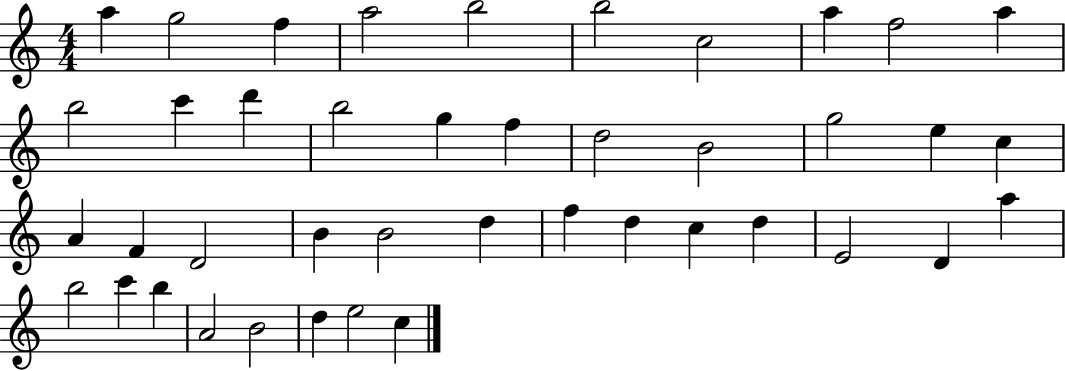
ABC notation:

X:1
T:
M:4/4
L:1/8
K:C
a2 g4 f2 | a4 b4 | b4 c4 | a2 f4 a2 |
b4 c'2 d'2 | b4 g2 f2 | d4 B4 | g4 e2 c2 |
A2 F2 D4 | B2 B4 d2 | f2 d2 c2 d2 | E4 D2 a2 |
b4 c'2 b2 | A4 B4 | d2 e4 c2 |]